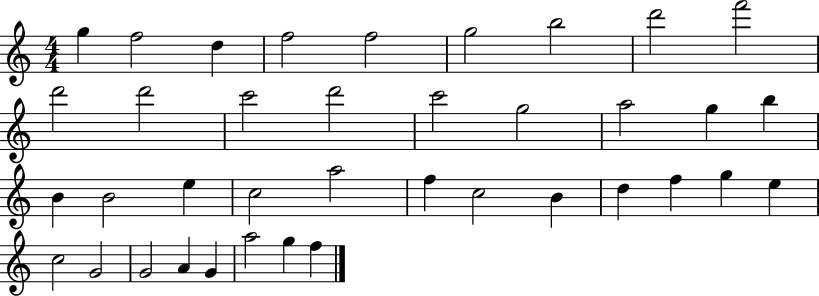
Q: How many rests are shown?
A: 0